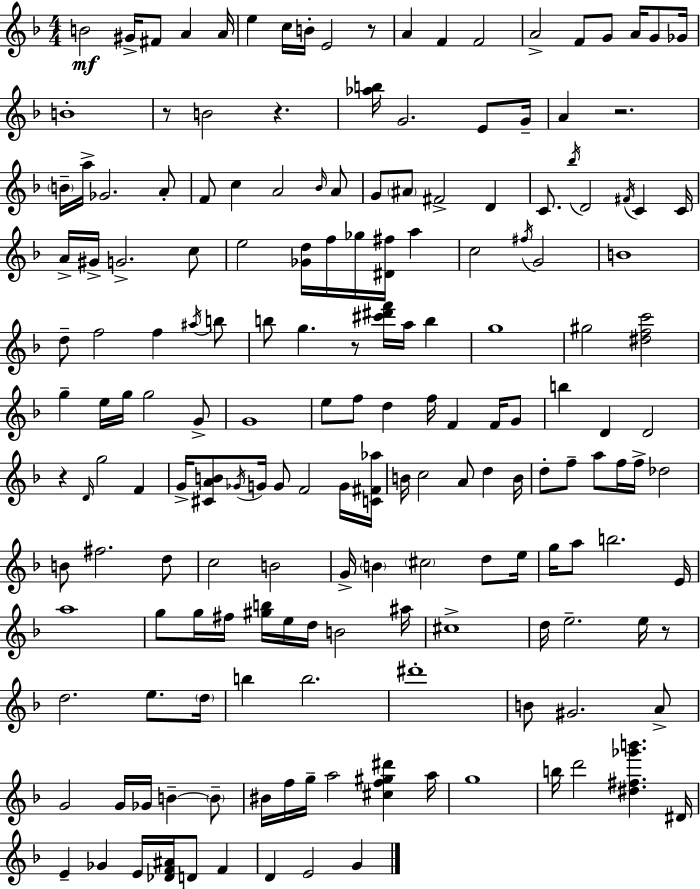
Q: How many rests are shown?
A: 7